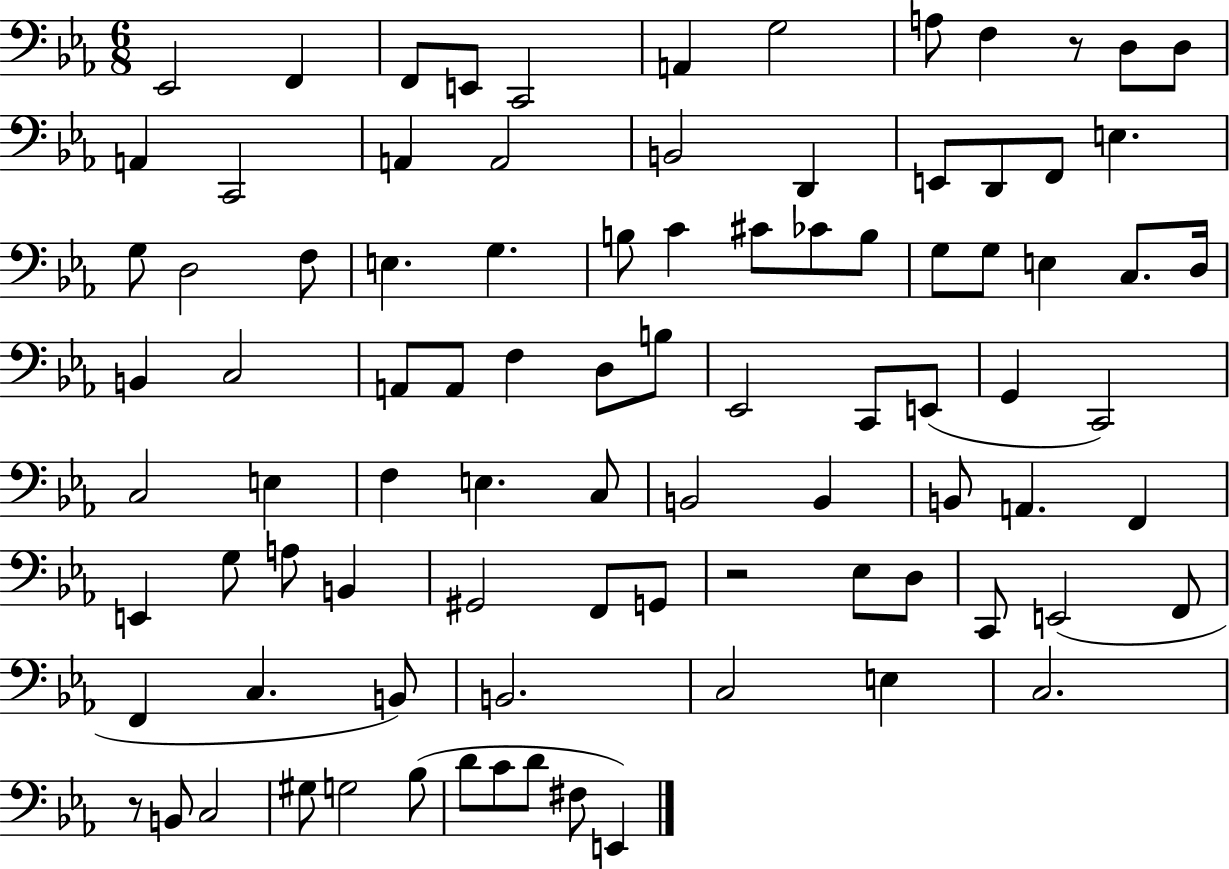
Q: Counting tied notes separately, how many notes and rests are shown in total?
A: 90